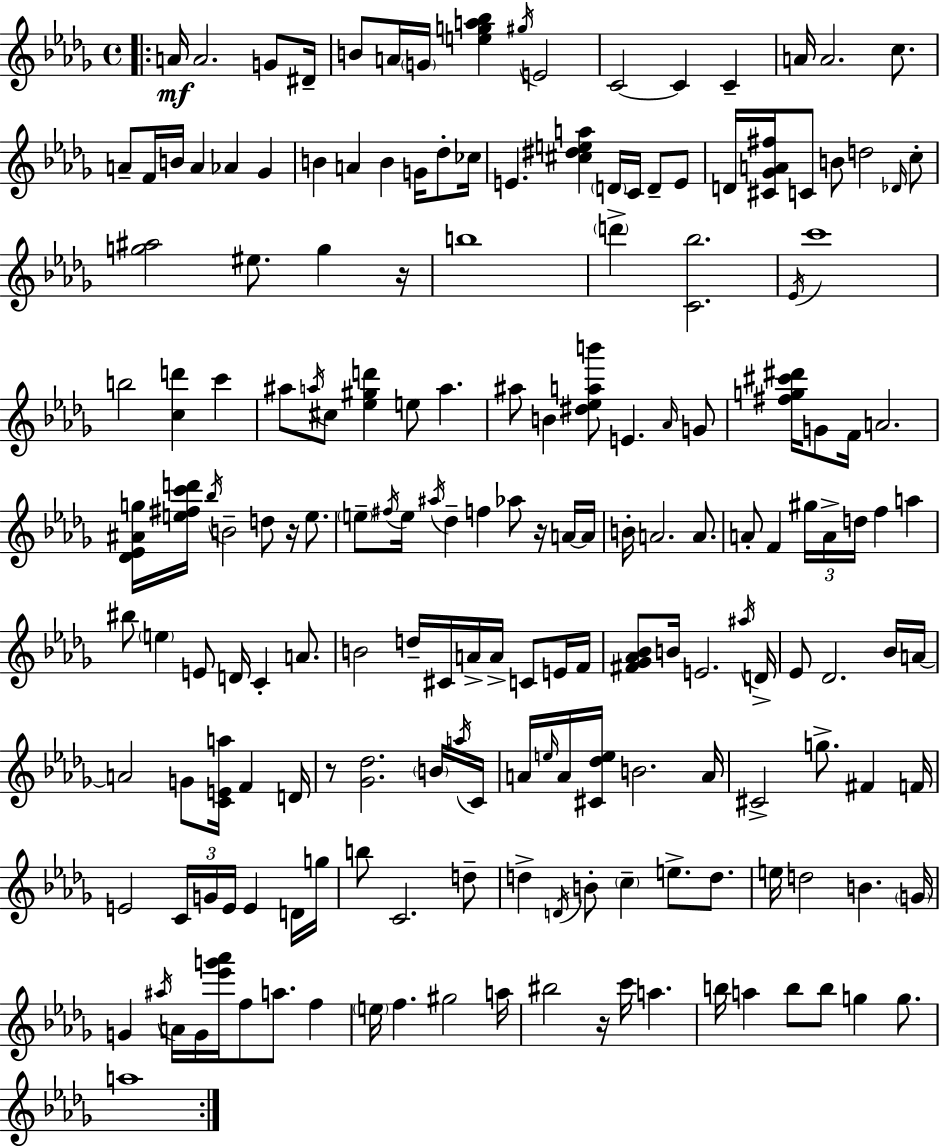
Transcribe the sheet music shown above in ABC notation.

X:1
T:
M:C
L:1/8
K:Bbm
|: !mf!=A/2 =A6 =G !tenuto!^D/2 | =B =A/2 =G/2 [=e=g=a_b]2 {/^g/2} =E4 | C4- C2 !tenuto!C2 | =A/2 =A6 c3/2 |
!tenuto!=A F/2 =B/2 =A2 _A2 G2 | =B2 =A2 =B2 =G/2 .d _c/2 | =E3 [^c^d=e=a]2 =D/2 =C/2 !tenuto!=D =E | =D/2 [^CG=A^f]/2 =C =B =d4 {_D/2} .=c |
[=g^a]4 ^e3/2 =g2 z/2 | =b8 | !accent!=d'2 [Cb]6 | {/E/2} c'8 |
=b4 [c=d']2 c'2 | ^a {/=a/2} ^c [e^g=d']2 =e =a3 | ^a =B2 [^de=a=b'] =E3 {_A/2} =G | [^f=g^c'^d']/2 =G =F/2 =A6 |
[DE^A=g]/2 [=e^fc'=d']/2 {/b/2} !tenuto!=B4 =d z/2 =e3/2 | !tenuto!=e {/^f/2} =e/2 {/^a/2} !tenuto!d2 =f2 _a z/2 =A/2- =A/2 | .=B/2 =A6 =A3/2 | .=A F2 (3^g/2 !accent!=A/2 =d/2 f2 =a2 |
^b =e2 =E =D/2 .C2 =A3/2 | =B4 !tenuto!=d/2 ^C/2 !accent!=A/2 !accent!=A/2 =C =E/2 F/2 | [^FGAB] =B/2 =E6 {/^a/2} !accent!=D/2 | E D6 B/2 =A/2- |
=A4 =G [C=E=a]/2 F2 =D/2 | z [Gd]6 =B/2 {/=a/2} C/2 | =A/2 {=e/2} =A/2 [^Cd=e]/2 =B6 =A/2 | !accent!^C4 !accent!=g3/2 ^F2 =F/2 |
=E4 (3C/2 =G/2 =E/2 =E2 =D/2 =g/2 | =b C6 !tenuto!=d | !accent!=d2 {/=D/2} .=B !tenuto!c2 !accent!=e3/2 =d3/2 | =e/2 =d4 =B3 =G/2 |
=G2 {/^a/2} =A/2 =G/2 [e'=g'_a']/2 f =a3/2 f2 | =e/2 f3 ^g4 =a/2 | ^b4 z/2 c'/2 =a3 | =b/2 =a2 =b =b =g2 =g3/2 |
=a8 :|